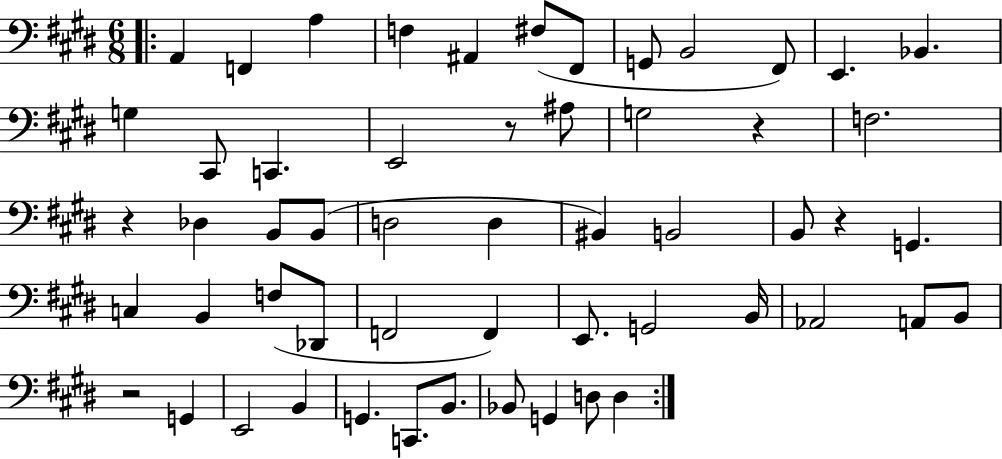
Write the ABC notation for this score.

X:1
T:
M:6/8
L:1/8
K:E clef=bass
|: A,,2 =F,,2 A,2 | =F,2 ^A,,2 (^F, ^F,, | =G,, B,,4 F,,) | E,,3 _B,,3 |
=G,2 C,, =C,,3 | E,,4 z ^A, | =G,4 z2 | =F,6 |
z2 _D,2 B,, (B,, | =D,4 =D,2 | ^B,,2) =B,,4 | B,, z2 =G,,3 |
=C,2 B,,2 (=F, _D,, | =F,,4 =F,,2) | E,,3/2 =G,,4 B,,/2 | _A,,4 =A,, B,, |
z4 =G,,2 | E,,4 B,,2 | =G,,3 =C,,3/2 B,,3/2 | _B,, =G,,2 =D, =D,2 :|